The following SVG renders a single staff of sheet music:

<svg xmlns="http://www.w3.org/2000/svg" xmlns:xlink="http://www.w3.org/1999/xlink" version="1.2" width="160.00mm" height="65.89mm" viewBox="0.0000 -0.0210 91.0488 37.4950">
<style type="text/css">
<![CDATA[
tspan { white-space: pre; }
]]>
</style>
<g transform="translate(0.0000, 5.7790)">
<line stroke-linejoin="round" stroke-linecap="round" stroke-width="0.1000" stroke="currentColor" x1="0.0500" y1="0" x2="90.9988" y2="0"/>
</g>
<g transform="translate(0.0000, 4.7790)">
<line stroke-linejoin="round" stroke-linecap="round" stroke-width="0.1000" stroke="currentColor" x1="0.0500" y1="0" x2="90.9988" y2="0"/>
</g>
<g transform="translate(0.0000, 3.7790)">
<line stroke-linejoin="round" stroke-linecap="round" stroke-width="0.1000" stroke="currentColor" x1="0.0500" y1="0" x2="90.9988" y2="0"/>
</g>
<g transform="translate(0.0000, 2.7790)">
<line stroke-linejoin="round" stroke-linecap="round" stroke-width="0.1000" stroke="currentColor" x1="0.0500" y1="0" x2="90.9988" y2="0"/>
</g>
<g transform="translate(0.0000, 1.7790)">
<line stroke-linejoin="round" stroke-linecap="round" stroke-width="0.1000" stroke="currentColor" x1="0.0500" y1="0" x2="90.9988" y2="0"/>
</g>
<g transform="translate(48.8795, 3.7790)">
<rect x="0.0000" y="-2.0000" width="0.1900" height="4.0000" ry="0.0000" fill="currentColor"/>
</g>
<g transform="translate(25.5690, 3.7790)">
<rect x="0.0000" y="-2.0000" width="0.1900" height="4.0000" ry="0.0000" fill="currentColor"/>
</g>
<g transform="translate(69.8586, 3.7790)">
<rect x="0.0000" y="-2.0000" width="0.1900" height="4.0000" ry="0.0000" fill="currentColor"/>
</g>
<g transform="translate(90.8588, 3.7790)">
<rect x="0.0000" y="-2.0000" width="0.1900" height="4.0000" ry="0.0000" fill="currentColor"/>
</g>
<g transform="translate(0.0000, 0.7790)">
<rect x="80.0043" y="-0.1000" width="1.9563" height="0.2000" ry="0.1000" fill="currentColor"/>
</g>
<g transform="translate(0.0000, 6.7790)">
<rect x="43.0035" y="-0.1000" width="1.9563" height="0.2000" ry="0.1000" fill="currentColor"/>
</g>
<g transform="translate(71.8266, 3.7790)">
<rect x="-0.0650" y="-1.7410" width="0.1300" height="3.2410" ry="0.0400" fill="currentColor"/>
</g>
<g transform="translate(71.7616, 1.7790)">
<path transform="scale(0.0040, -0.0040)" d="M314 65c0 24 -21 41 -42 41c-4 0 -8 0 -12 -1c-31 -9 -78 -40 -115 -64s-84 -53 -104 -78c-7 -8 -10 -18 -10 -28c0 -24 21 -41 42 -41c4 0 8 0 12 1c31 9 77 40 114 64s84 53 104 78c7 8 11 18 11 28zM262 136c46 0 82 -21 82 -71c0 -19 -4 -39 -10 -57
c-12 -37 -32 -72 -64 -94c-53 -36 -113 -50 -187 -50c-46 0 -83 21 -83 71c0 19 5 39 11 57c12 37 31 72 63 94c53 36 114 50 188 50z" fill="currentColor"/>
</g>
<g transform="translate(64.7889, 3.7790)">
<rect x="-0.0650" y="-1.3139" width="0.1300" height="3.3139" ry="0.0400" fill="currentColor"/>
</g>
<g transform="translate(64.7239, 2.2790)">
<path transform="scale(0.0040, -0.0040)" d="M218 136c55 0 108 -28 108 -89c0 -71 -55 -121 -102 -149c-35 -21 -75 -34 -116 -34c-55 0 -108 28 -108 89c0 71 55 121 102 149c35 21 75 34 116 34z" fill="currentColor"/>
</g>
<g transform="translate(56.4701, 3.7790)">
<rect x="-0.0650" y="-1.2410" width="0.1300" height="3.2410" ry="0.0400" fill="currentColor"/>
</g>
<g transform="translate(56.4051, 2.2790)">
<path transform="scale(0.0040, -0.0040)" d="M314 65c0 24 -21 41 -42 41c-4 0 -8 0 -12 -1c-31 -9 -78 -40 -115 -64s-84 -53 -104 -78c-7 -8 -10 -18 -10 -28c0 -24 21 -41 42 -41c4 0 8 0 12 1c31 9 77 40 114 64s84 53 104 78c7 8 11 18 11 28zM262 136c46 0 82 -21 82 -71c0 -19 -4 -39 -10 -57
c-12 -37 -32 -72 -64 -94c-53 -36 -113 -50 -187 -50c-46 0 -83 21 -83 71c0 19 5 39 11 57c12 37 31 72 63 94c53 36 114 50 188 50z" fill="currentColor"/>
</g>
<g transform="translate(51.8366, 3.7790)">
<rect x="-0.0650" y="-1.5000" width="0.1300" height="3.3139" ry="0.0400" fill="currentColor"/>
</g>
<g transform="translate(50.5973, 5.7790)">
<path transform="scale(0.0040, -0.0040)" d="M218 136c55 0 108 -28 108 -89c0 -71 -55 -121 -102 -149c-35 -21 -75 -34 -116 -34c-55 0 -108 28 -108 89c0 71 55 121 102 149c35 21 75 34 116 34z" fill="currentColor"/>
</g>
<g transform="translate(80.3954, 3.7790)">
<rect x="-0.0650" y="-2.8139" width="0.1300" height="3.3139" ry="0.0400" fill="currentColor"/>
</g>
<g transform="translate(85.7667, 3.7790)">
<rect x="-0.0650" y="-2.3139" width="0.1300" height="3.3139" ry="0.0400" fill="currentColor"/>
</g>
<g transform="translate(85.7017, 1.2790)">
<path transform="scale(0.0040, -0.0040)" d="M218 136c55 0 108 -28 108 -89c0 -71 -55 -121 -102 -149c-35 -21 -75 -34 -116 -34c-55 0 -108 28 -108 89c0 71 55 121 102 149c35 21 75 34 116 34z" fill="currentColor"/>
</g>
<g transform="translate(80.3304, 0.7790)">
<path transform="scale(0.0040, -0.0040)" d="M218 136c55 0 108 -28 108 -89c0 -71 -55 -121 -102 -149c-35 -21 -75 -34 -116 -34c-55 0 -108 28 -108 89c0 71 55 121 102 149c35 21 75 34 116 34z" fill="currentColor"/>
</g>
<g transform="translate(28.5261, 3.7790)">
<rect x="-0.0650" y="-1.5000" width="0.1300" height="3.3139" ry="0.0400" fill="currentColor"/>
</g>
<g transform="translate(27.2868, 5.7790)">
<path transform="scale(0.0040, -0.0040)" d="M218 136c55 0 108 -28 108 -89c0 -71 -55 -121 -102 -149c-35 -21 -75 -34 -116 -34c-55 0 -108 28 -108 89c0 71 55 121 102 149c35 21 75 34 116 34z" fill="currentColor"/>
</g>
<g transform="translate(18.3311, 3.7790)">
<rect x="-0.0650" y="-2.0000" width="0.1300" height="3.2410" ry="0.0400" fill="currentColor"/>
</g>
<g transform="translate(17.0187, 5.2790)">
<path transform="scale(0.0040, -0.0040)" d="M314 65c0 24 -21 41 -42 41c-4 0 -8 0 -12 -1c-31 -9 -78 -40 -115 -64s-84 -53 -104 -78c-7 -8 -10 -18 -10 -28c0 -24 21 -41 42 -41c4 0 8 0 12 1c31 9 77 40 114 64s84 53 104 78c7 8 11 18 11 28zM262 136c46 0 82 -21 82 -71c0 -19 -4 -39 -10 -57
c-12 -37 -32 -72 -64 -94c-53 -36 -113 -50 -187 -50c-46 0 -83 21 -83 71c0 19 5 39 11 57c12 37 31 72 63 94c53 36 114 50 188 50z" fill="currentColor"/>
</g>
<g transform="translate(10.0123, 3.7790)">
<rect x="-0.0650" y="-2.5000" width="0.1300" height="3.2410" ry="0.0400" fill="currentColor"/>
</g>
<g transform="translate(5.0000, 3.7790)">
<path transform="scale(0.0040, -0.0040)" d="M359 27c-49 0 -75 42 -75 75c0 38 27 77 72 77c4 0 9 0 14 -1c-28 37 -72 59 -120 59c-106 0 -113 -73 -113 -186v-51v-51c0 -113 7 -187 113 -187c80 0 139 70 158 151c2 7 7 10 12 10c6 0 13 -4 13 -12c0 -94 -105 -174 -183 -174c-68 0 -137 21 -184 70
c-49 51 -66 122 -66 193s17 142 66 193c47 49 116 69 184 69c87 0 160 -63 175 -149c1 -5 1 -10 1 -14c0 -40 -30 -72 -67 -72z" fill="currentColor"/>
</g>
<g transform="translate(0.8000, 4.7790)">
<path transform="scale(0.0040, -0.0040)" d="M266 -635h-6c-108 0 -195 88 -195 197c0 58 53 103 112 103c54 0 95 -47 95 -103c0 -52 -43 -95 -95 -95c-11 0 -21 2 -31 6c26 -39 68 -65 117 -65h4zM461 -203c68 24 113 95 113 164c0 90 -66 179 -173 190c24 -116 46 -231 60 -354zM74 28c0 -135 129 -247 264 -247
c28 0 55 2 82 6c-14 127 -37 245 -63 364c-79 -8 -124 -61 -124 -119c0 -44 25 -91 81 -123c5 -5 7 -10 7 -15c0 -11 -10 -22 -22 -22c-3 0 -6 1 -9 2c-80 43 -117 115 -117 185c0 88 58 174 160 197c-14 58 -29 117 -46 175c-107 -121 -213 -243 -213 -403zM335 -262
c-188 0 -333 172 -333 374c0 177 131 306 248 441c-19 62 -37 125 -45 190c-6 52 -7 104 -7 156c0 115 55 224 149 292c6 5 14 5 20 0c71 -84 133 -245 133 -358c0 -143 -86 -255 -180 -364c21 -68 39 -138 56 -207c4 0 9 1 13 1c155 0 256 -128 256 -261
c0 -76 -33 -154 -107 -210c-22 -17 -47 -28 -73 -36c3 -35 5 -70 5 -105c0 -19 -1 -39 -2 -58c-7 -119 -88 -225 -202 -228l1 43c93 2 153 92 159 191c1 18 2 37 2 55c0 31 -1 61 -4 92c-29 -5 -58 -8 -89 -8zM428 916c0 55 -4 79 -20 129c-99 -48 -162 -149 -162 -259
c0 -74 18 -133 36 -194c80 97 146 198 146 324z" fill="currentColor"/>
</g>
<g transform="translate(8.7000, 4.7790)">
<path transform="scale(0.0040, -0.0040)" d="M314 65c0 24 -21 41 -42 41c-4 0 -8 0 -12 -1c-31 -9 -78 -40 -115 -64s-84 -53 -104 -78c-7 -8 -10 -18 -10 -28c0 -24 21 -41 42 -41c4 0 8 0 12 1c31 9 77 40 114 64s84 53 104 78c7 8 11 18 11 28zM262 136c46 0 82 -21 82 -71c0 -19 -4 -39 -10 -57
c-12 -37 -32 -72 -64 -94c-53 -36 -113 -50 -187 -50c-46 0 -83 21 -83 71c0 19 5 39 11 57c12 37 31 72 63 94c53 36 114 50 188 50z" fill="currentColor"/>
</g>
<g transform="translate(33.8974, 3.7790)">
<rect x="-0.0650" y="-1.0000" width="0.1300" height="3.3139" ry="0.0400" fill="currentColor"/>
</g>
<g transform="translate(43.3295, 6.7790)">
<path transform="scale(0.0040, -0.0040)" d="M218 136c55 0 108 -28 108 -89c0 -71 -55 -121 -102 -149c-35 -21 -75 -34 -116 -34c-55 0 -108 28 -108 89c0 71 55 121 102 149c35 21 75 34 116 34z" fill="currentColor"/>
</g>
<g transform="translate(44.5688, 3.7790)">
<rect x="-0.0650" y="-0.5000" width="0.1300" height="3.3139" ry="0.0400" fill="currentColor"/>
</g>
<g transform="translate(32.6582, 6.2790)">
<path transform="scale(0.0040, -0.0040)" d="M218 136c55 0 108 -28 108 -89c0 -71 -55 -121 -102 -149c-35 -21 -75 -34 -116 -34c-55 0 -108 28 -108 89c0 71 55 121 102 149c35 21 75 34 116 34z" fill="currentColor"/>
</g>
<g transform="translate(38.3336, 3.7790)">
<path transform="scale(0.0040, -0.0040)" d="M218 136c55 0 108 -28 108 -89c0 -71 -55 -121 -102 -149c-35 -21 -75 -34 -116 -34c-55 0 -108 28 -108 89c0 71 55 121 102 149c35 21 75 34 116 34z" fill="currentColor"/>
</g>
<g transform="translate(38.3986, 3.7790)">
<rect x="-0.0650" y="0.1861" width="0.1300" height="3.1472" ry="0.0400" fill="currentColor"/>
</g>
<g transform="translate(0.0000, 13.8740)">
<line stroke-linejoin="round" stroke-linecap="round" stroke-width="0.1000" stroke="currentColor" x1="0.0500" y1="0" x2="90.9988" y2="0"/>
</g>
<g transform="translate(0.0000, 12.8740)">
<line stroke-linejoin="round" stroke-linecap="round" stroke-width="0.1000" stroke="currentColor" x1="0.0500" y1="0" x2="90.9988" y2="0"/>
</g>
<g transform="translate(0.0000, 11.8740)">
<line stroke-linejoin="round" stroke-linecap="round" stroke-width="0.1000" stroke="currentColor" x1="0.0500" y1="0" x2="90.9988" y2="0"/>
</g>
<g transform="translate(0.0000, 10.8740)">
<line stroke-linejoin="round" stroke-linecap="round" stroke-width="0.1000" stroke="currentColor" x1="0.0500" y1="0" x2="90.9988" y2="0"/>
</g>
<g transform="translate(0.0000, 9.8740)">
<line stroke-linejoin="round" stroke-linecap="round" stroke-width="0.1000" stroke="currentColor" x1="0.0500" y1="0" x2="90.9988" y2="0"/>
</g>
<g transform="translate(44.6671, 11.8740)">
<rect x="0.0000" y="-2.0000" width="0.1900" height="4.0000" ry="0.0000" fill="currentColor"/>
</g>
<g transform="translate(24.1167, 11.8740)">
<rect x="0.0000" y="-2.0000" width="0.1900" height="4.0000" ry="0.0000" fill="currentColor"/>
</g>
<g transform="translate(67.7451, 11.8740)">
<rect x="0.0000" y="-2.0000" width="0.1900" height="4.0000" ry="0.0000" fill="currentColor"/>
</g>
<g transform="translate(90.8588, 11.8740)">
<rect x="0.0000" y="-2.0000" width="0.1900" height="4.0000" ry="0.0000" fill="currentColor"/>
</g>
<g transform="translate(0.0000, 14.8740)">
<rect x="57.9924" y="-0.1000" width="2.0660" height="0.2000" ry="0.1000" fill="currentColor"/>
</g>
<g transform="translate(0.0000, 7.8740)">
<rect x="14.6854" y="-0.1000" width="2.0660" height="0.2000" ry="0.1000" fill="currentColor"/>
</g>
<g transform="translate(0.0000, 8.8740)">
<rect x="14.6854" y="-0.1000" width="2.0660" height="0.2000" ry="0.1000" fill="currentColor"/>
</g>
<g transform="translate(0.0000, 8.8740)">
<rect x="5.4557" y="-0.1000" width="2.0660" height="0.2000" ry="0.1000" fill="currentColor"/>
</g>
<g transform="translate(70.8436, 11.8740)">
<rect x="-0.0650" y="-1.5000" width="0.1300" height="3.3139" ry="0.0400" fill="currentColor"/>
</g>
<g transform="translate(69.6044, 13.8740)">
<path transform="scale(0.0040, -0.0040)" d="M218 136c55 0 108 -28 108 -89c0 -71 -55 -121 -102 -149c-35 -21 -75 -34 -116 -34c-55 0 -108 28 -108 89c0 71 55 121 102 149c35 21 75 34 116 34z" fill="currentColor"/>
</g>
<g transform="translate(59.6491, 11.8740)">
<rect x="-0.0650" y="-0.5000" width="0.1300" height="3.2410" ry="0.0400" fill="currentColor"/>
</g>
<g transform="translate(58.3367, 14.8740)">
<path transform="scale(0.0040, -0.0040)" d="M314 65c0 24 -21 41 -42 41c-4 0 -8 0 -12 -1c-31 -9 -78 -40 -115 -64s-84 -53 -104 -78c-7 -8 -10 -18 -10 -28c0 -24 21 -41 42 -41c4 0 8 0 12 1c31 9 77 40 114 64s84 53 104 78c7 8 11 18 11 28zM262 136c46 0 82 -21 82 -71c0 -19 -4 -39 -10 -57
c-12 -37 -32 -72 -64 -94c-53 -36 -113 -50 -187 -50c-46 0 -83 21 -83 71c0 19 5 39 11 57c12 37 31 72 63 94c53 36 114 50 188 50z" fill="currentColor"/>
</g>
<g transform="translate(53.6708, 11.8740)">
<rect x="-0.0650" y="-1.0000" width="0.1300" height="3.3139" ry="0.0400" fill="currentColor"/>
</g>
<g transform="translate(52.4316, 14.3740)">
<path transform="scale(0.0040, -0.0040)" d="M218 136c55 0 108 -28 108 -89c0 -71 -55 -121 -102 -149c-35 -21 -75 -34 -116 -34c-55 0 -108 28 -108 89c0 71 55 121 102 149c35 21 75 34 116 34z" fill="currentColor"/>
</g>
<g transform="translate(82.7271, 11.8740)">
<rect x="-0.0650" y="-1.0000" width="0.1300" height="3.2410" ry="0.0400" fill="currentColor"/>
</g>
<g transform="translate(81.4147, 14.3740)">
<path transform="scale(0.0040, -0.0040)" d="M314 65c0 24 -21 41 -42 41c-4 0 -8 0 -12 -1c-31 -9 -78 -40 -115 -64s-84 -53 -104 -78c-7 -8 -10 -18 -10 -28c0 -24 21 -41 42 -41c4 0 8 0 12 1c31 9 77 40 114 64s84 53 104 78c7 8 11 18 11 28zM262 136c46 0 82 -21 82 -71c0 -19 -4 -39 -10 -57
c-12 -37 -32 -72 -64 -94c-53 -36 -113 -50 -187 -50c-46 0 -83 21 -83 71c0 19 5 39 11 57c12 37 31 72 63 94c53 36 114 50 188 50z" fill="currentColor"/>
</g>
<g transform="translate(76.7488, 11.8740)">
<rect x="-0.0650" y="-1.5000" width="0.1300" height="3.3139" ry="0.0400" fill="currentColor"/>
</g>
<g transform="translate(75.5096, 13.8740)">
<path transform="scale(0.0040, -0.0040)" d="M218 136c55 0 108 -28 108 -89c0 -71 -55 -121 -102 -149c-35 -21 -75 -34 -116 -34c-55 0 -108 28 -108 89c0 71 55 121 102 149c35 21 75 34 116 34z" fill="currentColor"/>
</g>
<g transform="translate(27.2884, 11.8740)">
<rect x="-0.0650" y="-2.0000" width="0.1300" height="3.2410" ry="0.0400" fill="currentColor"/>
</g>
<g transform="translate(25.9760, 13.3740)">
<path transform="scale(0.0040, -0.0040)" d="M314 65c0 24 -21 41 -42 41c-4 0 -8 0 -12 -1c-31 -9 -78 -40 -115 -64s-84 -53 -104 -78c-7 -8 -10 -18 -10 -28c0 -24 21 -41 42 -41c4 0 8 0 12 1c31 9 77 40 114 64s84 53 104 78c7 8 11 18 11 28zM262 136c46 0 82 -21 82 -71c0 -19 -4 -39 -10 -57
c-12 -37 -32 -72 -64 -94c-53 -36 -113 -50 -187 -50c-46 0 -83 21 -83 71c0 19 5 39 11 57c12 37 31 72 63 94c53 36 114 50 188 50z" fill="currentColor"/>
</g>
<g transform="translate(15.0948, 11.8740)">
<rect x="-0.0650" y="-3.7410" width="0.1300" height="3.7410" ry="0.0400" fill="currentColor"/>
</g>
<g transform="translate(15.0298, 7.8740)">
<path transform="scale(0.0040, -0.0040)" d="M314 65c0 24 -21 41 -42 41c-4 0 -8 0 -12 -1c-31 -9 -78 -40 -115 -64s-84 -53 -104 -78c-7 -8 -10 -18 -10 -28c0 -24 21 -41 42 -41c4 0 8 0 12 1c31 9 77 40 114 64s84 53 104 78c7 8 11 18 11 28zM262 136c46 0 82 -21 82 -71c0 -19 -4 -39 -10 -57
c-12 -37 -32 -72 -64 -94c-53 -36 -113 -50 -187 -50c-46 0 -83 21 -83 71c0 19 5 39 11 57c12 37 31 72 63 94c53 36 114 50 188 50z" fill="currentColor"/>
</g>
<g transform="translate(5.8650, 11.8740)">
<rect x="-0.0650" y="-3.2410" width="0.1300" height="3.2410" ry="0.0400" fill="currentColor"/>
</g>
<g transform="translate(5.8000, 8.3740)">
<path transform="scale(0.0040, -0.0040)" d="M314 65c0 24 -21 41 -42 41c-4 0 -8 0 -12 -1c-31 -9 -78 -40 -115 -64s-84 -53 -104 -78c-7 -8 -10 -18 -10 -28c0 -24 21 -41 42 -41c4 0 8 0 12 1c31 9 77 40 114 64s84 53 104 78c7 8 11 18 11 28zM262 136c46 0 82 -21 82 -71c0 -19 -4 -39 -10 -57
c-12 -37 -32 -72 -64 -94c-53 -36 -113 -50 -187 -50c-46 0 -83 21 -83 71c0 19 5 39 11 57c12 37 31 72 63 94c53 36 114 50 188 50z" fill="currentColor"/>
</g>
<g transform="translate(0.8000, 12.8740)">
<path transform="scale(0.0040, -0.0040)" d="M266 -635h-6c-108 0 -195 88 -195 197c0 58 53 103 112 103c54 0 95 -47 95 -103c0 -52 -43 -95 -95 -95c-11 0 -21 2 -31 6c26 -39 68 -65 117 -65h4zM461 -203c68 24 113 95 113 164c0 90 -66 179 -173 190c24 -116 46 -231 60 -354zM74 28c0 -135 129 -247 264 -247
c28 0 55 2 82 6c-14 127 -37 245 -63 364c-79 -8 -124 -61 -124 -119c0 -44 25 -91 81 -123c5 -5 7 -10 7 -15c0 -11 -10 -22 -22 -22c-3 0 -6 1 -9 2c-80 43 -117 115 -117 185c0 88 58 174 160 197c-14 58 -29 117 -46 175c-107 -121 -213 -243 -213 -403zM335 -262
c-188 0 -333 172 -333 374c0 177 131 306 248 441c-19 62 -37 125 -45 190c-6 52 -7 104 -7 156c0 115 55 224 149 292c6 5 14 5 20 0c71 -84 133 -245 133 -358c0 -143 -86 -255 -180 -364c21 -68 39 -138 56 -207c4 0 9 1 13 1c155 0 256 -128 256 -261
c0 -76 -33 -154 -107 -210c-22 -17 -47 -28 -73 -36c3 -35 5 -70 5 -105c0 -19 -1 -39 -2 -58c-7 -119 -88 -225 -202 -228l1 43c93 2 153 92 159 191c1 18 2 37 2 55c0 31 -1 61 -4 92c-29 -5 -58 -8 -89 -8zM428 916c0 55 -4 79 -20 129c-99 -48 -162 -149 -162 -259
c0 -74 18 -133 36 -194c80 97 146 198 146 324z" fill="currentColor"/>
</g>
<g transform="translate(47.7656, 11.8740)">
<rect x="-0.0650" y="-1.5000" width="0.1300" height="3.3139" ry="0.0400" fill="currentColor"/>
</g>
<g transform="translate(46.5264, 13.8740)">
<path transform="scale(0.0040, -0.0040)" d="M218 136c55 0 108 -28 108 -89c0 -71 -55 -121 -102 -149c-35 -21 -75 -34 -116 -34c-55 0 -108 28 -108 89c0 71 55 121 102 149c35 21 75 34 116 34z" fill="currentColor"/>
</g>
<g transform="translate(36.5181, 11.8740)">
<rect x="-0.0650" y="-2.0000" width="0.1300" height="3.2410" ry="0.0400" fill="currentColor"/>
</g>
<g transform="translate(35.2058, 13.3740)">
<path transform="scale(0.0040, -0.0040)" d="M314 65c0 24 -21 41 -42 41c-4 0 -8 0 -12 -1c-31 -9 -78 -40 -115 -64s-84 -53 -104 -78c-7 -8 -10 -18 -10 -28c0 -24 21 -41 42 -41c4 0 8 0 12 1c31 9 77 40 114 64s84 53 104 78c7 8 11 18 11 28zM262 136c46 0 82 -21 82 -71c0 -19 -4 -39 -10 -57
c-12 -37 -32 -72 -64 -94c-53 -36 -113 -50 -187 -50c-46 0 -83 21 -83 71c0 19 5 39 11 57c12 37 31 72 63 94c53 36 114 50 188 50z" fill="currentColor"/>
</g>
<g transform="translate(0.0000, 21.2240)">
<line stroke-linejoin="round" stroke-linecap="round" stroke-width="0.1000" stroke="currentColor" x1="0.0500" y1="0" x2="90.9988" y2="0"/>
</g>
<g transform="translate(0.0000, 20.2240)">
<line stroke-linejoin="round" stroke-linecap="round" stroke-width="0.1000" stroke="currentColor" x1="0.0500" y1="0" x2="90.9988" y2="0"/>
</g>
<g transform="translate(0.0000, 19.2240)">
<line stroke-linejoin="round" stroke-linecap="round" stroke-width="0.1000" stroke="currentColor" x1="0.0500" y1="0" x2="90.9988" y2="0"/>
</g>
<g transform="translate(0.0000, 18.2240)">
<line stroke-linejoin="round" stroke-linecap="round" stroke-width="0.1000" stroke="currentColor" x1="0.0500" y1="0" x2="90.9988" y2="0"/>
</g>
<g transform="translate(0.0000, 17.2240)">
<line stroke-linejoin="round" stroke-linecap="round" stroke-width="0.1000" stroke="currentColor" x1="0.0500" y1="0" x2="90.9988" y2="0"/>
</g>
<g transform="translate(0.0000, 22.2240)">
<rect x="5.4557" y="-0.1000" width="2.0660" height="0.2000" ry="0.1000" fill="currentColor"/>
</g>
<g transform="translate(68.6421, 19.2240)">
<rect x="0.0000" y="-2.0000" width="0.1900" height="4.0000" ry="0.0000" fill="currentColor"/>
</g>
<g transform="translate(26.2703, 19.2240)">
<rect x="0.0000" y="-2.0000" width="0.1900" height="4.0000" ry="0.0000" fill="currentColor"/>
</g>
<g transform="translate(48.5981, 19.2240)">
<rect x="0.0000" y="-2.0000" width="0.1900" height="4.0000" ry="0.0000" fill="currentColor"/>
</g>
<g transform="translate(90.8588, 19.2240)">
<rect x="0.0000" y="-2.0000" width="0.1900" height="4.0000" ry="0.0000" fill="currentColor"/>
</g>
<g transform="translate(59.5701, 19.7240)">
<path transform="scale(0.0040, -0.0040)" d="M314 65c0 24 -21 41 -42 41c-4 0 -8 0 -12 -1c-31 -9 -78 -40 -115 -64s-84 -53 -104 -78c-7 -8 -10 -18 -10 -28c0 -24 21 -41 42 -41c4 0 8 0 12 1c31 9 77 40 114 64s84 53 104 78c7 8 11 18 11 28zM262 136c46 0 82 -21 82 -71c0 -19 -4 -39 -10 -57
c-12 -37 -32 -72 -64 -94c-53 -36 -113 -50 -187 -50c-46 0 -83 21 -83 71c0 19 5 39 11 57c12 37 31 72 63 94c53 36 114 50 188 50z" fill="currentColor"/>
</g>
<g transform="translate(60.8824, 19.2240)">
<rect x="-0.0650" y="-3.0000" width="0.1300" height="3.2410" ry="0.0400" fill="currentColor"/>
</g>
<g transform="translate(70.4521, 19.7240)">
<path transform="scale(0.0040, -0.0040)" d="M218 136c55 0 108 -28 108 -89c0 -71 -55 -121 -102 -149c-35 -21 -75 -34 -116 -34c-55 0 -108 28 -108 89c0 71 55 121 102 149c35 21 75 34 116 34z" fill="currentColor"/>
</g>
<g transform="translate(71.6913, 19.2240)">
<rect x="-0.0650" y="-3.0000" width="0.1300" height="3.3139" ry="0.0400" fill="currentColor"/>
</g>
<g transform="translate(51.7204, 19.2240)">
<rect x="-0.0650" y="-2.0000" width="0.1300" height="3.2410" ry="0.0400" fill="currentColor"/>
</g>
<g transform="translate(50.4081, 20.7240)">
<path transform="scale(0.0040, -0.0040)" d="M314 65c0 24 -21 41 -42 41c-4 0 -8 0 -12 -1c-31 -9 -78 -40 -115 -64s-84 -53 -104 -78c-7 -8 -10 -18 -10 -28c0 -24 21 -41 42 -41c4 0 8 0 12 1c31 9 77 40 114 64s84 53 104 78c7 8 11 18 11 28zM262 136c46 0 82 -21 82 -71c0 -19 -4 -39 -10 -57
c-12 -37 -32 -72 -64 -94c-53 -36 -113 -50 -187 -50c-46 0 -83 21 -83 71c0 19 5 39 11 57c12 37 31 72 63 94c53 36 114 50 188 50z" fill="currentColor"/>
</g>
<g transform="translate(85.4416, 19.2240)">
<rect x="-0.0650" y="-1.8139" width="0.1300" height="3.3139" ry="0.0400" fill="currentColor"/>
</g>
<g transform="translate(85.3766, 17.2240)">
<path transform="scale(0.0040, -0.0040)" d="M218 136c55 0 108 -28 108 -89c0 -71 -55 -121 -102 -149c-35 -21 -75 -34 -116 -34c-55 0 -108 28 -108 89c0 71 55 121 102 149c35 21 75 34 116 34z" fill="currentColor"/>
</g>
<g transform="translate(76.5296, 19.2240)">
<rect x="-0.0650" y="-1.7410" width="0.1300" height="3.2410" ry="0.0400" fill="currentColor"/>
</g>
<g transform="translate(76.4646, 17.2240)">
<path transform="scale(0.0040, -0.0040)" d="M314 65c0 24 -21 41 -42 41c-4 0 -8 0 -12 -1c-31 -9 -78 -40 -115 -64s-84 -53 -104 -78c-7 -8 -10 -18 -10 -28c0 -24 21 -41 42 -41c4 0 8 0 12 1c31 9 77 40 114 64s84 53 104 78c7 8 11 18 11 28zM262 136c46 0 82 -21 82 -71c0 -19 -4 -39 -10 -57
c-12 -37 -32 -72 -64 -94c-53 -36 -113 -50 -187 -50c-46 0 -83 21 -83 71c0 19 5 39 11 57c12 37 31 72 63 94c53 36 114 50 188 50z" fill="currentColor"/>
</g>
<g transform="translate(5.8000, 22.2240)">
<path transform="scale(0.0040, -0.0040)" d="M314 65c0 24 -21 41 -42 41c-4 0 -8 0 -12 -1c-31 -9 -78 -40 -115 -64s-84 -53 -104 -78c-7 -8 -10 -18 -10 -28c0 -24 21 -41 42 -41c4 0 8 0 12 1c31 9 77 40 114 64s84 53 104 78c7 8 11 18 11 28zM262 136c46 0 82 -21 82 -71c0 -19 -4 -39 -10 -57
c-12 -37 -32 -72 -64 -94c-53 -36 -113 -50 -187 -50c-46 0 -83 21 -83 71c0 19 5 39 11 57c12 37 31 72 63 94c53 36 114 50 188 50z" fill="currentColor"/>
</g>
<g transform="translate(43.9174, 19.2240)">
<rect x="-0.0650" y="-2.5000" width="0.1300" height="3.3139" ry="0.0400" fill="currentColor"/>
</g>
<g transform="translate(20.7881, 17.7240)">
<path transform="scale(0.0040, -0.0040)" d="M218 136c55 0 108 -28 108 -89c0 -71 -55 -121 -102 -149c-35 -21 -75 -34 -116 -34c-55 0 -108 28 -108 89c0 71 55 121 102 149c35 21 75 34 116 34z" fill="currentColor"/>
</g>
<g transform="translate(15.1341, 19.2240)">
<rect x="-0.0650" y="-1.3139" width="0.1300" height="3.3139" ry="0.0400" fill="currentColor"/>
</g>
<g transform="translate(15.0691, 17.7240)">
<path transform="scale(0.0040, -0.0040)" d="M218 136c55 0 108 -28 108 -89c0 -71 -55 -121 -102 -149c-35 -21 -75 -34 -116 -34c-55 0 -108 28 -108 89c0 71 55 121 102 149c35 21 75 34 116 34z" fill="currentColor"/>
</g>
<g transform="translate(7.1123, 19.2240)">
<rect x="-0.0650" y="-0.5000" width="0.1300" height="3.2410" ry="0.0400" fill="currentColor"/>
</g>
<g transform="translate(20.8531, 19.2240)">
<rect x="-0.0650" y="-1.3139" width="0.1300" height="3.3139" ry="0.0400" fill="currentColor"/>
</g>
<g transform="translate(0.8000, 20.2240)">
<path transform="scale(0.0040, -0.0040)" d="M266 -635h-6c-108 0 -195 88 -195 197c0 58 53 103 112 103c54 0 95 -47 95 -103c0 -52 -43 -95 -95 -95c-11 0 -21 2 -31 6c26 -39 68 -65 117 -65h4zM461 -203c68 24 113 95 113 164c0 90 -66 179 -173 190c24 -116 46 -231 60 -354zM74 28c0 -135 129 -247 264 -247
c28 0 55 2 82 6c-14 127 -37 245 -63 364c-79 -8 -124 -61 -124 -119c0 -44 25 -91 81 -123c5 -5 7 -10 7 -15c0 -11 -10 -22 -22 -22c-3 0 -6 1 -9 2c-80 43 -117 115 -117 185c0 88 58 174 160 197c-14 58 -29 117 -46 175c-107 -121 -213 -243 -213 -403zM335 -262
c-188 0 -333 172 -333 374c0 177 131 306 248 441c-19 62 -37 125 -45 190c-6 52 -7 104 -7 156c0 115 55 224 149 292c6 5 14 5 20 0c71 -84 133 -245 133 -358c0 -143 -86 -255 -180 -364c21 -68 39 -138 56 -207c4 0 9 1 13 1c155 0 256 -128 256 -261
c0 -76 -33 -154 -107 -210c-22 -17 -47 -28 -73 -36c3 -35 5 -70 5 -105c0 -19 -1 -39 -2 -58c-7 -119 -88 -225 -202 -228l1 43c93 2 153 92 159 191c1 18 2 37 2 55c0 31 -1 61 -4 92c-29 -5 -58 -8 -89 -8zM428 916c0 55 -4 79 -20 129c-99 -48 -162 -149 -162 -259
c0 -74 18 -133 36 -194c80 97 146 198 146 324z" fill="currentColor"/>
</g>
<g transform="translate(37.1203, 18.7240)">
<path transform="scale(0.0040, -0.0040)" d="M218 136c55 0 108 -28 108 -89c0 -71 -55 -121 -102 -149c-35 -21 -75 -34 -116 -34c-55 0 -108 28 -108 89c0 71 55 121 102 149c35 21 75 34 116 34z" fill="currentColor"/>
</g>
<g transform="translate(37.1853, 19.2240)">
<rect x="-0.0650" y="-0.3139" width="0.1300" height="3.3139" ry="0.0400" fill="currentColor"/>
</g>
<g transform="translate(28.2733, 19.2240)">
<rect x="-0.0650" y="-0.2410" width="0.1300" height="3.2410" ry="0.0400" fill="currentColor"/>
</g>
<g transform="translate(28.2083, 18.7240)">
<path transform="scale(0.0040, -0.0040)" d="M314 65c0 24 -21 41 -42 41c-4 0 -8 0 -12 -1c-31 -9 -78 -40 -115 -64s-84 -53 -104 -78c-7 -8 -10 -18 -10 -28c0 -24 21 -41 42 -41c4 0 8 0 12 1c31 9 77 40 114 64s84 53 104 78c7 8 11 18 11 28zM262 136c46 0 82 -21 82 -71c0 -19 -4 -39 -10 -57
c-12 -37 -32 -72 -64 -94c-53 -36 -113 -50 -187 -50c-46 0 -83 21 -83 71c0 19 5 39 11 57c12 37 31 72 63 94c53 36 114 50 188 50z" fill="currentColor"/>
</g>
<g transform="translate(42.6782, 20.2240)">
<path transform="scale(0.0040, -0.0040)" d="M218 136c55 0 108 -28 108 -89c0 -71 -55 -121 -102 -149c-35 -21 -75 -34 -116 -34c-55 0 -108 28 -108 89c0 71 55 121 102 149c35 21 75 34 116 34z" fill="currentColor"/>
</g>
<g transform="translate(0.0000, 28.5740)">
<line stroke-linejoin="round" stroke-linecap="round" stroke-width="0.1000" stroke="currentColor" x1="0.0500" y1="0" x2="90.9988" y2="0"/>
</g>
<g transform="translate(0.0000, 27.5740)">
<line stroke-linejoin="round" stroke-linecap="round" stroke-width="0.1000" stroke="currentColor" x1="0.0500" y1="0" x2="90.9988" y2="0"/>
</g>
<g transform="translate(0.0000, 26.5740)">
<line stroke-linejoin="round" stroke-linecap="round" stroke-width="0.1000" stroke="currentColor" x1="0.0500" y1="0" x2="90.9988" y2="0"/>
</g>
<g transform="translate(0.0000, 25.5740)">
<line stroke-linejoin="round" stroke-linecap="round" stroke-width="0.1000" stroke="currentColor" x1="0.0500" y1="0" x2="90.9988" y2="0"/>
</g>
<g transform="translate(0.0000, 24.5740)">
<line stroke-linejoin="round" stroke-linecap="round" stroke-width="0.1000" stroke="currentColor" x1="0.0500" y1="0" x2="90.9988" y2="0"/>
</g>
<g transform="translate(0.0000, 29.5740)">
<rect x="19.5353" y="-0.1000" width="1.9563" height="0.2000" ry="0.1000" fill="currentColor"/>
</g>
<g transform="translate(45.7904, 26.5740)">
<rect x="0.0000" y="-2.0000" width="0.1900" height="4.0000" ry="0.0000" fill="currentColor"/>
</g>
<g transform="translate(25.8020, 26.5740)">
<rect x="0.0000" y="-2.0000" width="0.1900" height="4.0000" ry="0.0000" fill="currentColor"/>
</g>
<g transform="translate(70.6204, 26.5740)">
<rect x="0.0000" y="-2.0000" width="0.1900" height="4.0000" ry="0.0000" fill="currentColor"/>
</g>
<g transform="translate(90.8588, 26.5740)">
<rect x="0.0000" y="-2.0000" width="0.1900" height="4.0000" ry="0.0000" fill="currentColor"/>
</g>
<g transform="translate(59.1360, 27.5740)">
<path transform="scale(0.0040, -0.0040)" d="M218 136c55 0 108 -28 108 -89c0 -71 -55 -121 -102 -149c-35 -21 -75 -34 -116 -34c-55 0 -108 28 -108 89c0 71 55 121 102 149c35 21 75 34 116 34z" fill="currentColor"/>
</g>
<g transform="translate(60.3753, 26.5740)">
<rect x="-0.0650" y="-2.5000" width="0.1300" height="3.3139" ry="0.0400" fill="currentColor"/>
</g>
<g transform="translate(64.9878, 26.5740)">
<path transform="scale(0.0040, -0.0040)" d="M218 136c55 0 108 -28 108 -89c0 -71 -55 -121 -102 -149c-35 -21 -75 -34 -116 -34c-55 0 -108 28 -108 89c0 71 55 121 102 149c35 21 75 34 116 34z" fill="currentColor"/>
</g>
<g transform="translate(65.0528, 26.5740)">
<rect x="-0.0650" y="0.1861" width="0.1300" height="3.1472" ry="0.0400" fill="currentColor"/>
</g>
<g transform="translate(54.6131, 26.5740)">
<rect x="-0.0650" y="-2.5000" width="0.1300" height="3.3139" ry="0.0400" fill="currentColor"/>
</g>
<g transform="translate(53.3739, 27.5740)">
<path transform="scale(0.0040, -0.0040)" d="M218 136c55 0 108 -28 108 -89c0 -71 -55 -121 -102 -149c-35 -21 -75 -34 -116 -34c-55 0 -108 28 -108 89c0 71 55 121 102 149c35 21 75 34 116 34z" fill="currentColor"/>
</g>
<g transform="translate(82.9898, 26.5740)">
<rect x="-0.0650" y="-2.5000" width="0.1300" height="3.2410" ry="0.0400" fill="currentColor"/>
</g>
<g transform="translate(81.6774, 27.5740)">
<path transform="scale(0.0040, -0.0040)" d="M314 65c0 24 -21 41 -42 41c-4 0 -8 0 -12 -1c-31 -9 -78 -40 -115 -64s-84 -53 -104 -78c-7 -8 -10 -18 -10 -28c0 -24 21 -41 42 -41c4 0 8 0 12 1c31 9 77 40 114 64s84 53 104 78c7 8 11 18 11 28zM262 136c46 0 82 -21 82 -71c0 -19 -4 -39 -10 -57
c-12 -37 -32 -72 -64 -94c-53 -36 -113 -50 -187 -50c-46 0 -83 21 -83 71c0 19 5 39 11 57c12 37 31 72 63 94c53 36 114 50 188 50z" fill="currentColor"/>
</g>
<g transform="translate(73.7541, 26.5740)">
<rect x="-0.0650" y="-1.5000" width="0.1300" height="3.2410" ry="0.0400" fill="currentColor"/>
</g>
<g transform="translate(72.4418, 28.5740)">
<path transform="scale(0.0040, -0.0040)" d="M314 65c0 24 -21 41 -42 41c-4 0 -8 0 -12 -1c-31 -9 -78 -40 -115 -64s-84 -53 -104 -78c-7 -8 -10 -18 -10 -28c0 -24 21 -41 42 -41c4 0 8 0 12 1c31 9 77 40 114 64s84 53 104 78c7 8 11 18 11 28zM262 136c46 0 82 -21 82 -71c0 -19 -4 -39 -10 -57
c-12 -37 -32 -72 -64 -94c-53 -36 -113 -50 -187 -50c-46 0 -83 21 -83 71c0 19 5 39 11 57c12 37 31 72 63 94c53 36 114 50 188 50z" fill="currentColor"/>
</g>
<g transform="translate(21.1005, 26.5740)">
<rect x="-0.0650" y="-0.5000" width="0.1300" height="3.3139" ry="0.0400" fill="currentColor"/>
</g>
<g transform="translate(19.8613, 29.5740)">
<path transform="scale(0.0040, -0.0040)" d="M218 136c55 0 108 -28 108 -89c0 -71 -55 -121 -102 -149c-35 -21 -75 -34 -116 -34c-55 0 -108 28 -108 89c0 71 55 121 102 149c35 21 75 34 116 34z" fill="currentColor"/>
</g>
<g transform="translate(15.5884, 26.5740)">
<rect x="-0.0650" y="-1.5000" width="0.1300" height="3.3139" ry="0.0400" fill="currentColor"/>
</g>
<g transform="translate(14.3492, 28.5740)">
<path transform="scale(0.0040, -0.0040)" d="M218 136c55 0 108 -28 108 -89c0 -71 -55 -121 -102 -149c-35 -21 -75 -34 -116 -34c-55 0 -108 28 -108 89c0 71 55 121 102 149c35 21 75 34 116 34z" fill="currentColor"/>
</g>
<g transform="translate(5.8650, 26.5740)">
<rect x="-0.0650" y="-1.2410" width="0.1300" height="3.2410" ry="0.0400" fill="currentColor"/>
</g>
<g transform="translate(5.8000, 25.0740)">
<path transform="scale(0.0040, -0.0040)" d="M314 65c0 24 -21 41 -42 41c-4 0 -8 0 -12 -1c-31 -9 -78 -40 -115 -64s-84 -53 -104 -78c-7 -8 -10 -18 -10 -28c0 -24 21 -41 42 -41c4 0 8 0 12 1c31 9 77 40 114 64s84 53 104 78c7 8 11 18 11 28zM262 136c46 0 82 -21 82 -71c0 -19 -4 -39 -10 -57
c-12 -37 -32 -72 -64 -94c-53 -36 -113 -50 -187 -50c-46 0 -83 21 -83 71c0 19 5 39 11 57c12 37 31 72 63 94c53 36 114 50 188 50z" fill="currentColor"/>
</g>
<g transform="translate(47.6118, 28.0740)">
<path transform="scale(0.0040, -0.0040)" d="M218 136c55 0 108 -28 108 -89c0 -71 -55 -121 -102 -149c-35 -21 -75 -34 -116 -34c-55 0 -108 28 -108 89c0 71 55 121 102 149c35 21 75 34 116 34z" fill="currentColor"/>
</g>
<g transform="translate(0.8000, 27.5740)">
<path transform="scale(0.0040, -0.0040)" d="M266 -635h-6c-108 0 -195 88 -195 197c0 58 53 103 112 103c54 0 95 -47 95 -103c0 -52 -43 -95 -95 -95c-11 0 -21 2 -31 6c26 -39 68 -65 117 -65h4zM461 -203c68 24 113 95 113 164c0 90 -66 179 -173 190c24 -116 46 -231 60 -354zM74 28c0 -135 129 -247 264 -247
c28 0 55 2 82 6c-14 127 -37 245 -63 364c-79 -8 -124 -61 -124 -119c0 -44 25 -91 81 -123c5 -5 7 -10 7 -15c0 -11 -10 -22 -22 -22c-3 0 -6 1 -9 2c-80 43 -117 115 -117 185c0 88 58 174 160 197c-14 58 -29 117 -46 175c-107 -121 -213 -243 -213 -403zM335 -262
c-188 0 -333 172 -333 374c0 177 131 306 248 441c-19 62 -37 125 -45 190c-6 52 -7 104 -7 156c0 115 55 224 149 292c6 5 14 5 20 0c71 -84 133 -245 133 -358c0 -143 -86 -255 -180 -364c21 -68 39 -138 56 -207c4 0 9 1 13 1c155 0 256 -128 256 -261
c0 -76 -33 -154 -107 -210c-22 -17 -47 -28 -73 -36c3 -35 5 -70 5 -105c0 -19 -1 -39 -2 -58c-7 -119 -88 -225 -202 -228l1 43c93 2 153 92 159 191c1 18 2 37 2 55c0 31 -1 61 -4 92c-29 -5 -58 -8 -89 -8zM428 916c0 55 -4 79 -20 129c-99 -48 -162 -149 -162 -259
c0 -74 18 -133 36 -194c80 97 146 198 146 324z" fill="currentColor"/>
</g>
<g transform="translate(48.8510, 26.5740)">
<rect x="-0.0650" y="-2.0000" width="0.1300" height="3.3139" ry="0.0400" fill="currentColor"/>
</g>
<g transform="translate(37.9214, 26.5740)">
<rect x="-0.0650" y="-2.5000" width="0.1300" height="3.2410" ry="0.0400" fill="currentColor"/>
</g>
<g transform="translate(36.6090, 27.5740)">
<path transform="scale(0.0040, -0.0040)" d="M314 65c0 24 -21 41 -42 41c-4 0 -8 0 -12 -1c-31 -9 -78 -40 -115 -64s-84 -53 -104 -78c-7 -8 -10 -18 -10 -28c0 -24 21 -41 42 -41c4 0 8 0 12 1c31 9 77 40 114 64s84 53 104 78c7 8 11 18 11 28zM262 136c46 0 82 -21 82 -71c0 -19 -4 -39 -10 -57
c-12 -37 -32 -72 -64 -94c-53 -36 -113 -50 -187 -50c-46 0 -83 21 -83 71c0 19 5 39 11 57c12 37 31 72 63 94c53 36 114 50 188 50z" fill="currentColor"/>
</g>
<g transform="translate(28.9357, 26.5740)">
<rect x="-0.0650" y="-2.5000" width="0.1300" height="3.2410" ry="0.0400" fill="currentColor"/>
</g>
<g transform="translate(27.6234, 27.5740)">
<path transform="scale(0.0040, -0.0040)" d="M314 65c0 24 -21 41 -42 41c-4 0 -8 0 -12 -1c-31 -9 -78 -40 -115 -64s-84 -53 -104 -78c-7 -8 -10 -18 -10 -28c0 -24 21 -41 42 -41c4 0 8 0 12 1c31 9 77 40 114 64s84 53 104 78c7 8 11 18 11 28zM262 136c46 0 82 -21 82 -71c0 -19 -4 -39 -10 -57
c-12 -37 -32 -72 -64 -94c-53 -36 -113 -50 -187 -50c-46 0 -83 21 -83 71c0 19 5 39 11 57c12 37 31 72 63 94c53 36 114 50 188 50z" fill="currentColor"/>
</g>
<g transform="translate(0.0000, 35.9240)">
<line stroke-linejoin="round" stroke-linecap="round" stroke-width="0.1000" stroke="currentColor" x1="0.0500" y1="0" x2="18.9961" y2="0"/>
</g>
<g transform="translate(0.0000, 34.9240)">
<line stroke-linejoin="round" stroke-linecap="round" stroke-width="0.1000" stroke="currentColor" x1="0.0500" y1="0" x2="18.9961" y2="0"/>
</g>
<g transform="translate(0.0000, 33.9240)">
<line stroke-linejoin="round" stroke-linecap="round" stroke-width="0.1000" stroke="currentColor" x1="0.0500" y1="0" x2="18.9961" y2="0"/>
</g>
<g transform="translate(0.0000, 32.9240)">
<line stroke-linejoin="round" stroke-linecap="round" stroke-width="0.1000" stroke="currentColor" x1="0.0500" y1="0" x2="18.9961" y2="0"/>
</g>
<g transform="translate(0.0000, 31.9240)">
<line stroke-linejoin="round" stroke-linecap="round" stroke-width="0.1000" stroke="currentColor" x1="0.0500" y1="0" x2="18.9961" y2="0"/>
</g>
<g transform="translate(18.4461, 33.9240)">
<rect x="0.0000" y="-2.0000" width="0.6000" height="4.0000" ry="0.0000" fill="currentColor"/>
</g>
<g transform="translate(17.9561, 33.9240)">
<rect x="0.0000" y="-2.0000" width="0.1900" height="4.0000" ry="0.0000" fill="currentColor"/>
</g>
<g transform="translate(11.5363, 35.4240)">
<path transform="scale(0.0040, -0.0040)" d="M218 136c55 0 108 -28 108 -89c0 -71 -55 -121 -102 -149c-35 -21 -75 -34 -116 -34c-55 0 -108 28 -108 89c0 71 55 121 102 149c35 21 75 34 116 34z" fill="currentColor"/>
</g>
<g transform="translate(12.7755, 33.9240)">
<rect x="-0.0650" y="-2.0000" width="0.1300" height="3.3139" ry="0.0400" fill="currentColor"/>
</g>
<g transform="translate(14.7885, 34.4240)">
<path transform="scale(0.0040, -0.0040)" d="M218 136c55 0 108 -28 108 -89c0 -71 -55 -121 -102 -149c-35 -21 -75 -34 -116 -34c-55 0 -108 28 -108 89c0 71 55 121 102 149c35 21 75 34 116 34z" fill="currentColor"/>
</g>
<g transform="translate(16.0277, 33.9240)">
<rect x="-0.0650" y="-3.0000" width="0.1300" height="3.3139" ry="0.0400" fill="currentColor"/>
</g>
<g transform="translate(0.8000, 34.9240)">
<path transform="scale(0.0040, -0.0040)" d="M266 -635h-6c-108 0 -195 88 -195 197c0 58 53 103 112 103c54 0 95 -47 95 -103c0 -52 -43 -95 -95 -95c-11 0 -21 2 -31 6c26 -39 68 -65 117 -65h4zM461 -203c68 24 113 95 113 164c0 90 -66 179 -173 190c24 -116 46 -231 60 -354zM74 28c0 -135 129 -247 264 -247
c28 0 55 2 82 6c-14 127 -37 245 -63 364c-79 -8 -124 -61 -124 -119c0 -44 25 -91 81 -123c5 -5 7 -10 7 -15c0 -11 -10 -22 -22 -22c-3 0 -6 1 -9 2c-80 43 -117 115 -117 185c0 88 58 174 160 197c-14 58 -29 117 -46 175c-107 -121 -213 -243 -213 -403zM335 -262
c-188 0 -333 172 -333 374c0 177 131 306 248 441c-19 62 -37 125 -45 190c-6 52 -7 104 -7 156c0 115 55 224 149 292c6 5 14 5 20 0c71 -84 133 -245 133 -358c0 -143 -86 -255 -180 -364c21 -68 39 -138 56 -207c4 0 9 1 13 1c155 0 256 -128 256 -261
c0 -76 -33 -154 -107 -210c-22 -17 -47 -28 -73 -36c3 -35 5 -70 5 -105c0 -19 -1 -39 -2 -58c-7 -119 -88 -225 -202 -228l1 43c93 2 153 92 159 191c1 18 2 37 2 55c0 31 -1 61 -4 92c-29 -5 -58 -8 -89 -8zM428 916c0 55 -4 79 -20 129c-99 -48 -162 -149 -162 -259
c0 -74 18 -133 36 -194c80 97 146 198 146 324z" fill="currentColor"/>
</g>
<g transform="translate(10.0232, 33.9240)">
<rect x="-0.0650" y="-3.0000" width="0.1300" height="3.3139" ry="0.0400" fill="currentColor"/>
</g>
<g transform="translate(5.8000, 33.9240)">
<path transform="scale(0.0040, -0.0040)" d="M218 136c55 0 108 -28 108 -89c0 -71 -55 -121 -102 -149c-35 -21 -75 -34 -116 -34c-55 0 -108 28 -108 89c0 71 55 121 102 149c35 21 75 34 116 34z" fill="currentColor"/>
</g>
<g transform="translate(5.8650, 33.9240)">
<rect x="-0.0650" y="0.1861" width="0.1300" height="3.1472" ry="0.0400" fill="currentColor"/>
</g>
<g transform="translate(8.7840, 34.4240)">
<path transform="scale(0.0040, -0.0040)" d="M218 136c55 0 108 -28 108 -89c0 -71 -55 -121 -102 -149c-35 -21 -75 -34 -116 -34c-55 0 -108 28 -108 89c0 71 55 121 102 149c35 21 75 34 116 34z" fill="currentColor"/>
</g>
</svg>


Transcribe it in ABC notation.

X:1
T:
M:C
L:1/8
K:C
G4 F4 | E2 D2 B2 C2 | E2 e4 e2 | f4 a2 g2 |
b4 c'4 | F4 F4 | E2 D2 C4 | E2 E2 D4 |
C4 e2 e2 | c4 c2 G2 | F4 A4 | A2 f4 f2 |
e4 E2 C2 | G4 G4 | F2 G2 G2 B2 | E4 G4 |
B2 A2 F2 A2 |]